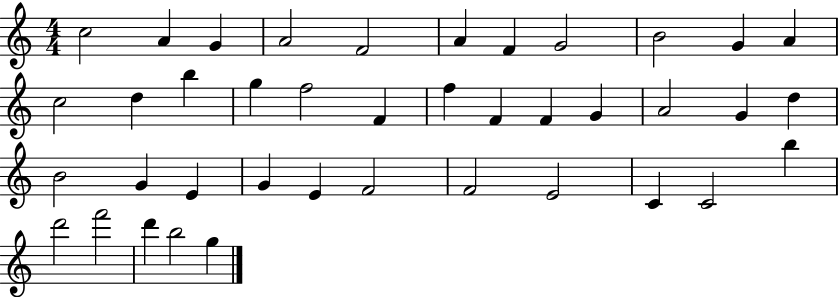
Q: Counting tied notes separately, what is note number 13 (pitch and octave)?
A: D5